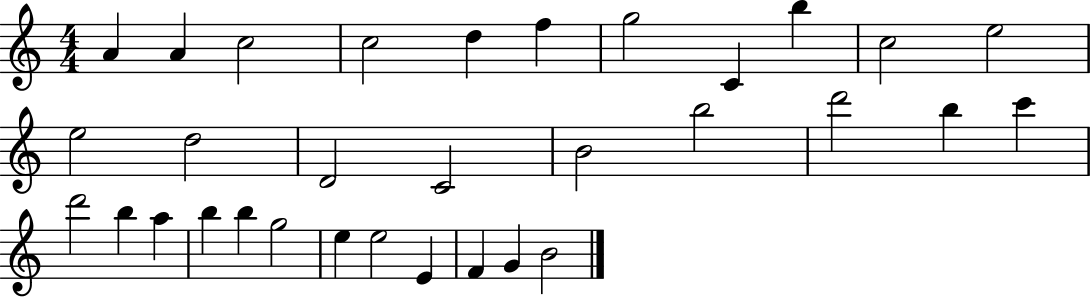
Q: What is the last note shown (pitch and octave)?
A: B4